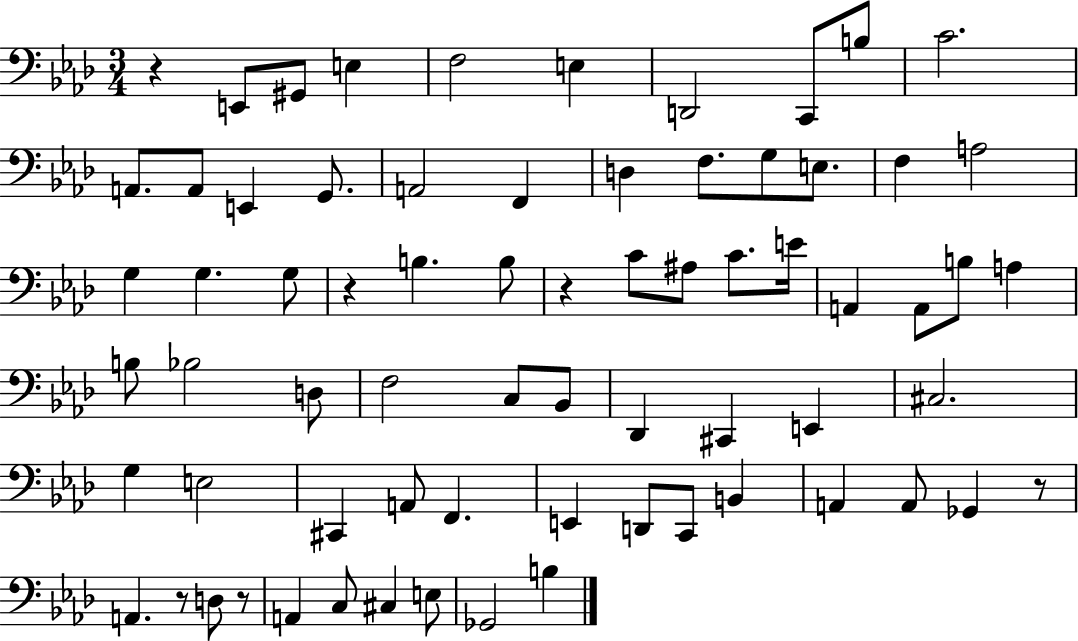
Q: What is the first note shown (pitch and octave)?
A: E2